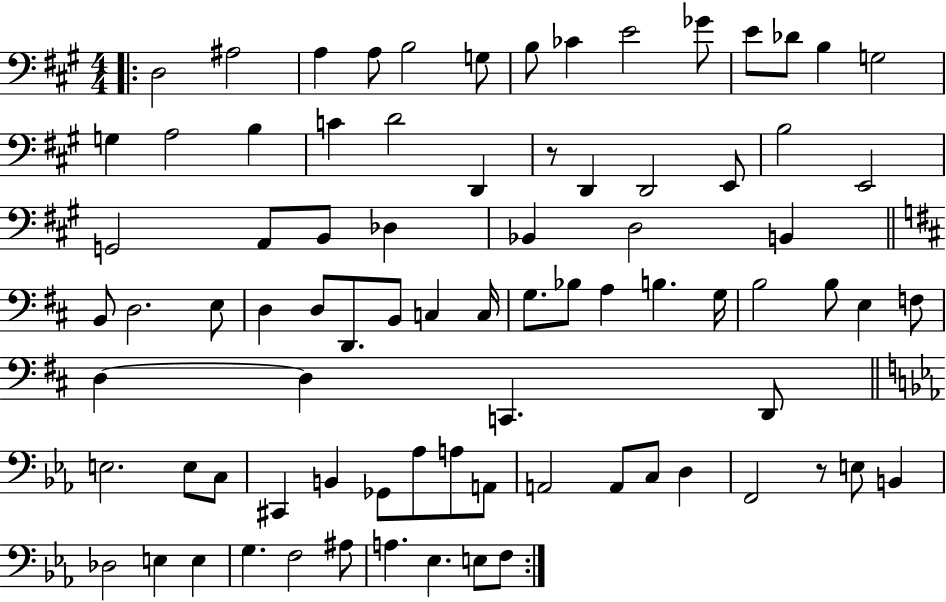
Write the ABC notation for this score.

X:1
T:
M:4/4
L:1/8
K:A clef=bass
|: D,4 ^A,4 | A,2 A, B,4 =G, | B, _C2 E4 _G | E _D B,2 =G,4 |
=G,2 A,4 B,2 | =C2 D4 D,,2 | z D,,2 D,,4 E,, | B,4 E,,4 |
=G,,4 A,, B,, _D,2 | _B,,2 D,4 =B,,2 ||
K:D clef=bass
B,, D,6 E, | D,2 D, D,,3/2 B,, =C,2 =C,/2 | G,3/2 _B, A,2 =B,3 G,/2 | B,4 B, E,2 =F, |
D,2- D,2 =C,,3 D,, ||
K:Eb clef=bass
=E,6 =E, C, | ^C,,2 =B,,2 _G,, A, =A, =A,, | =A,,4 =A,, C, D,2 | F,,4 z =E, =B,,2 |
_D,4 =E,2 =E,2 | G,3 F,4 ^A, | =A,3 E,3 =E, F, :|